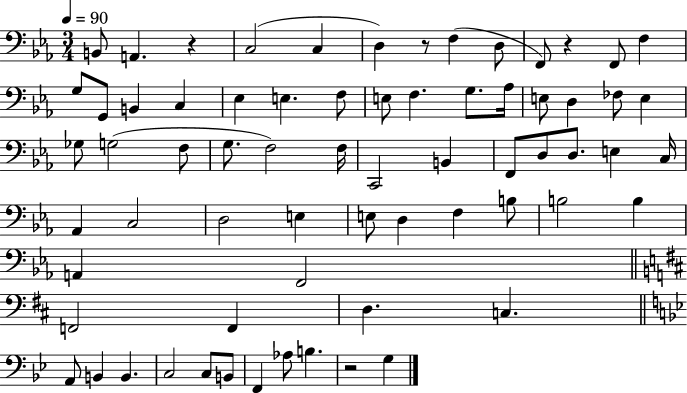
{
  \clef bass
  \numericTimeSignature
  \time 3/4
  \key ees \major
  \tempo 4 = 90
  b,8 a,4. r4 | c2( c4 | d4) r8 f4( d8 | f,8) r4 f,8 f4 | \break g8 g,8 b,4 c4 | ees4 e4. f8 | e8 f4. g8. aes16 | e8 d4 fes8 e4 | \break ges8 g2( f8 | g8. f2) f16 | c,2 b,4 | f,8 d8 d8. e4 c16 | \break aes,4 c2 | d2 e4 | e8 d4 f4 b8 | b2 b4 | \break a,4 f,2 | \bar "||" \break \key b \minor f,2 f,4 | d4. c4. | \bar "||" \break \key g \minor a,8 b,4 b,4. | c2 c8 b,8 | f,4 aes8 b4. | r2 g4 | \break \bar "|."
}